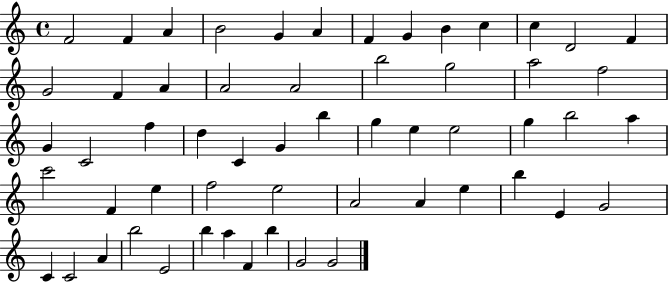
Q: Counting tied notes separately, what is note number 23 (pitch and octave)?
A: G4